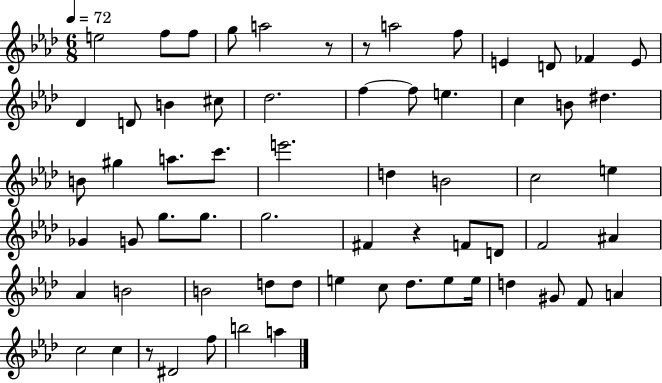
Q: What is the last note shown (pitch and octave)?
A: A5